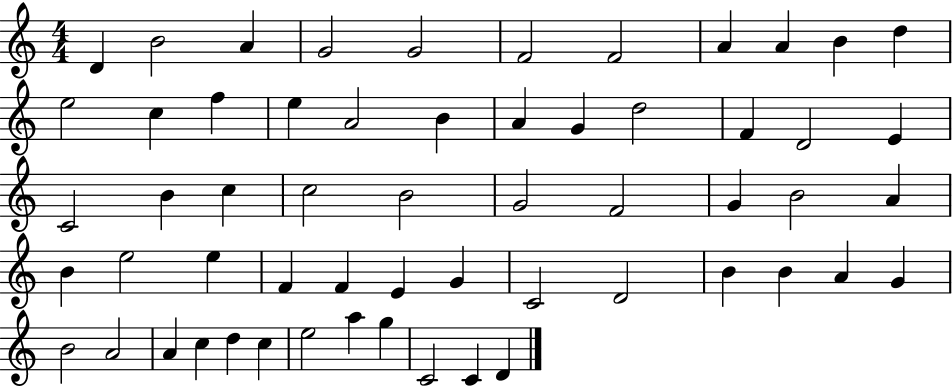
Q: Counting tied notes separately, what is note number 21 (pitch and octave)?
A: F4